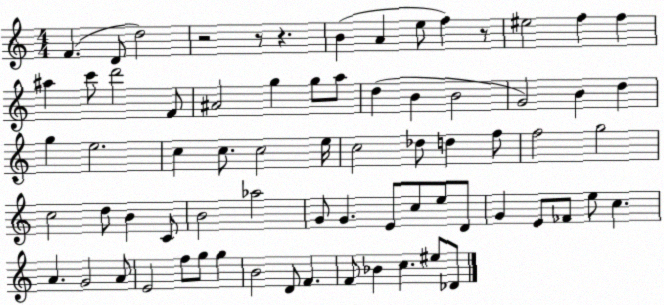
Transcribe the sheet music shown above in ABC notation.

X:1
T:
M:4/4
L:1/8
K:C
(F3 D d4) | z4 z z3 | (B2 A2 e f2) z | ^e4 f2 f2 |
^a2 c' d'4 F | ^A4 g2 g =a | (d2 B2 B4 | G4) B2 d2 |
g2 e6 | c2 c3/2 c4 e/2 | c4 _d =d2 f | f4 g4 |
c4 d B2 C | B4 _a4 | G G3 E c e D | G2 E _F e c3 |
A3 G4 A | E4 f g g2 | B4 D F3 | F _B2 c3 ^e _D |]